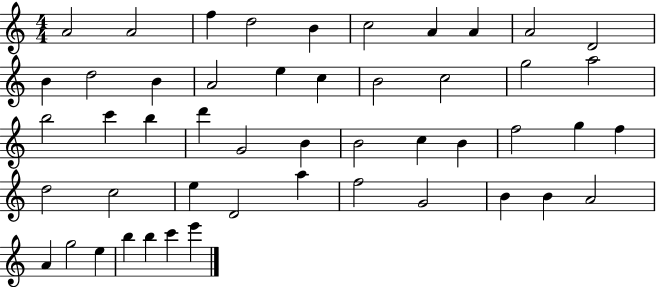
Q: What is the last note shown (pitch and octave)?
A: E6